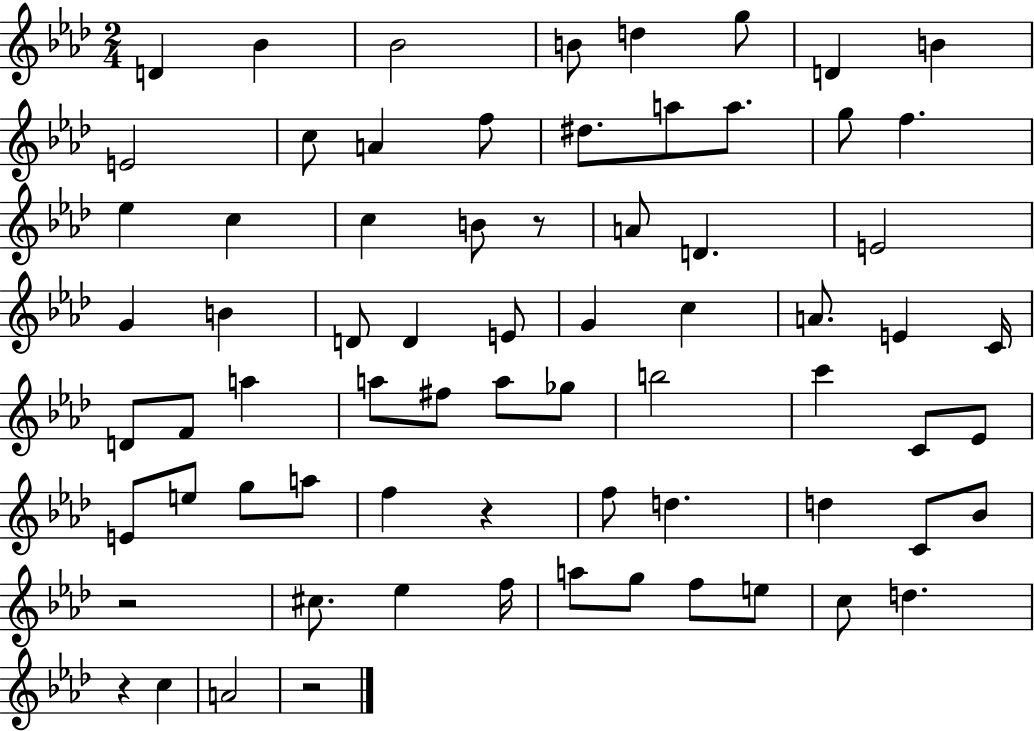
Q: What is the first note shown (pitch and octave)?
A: D4